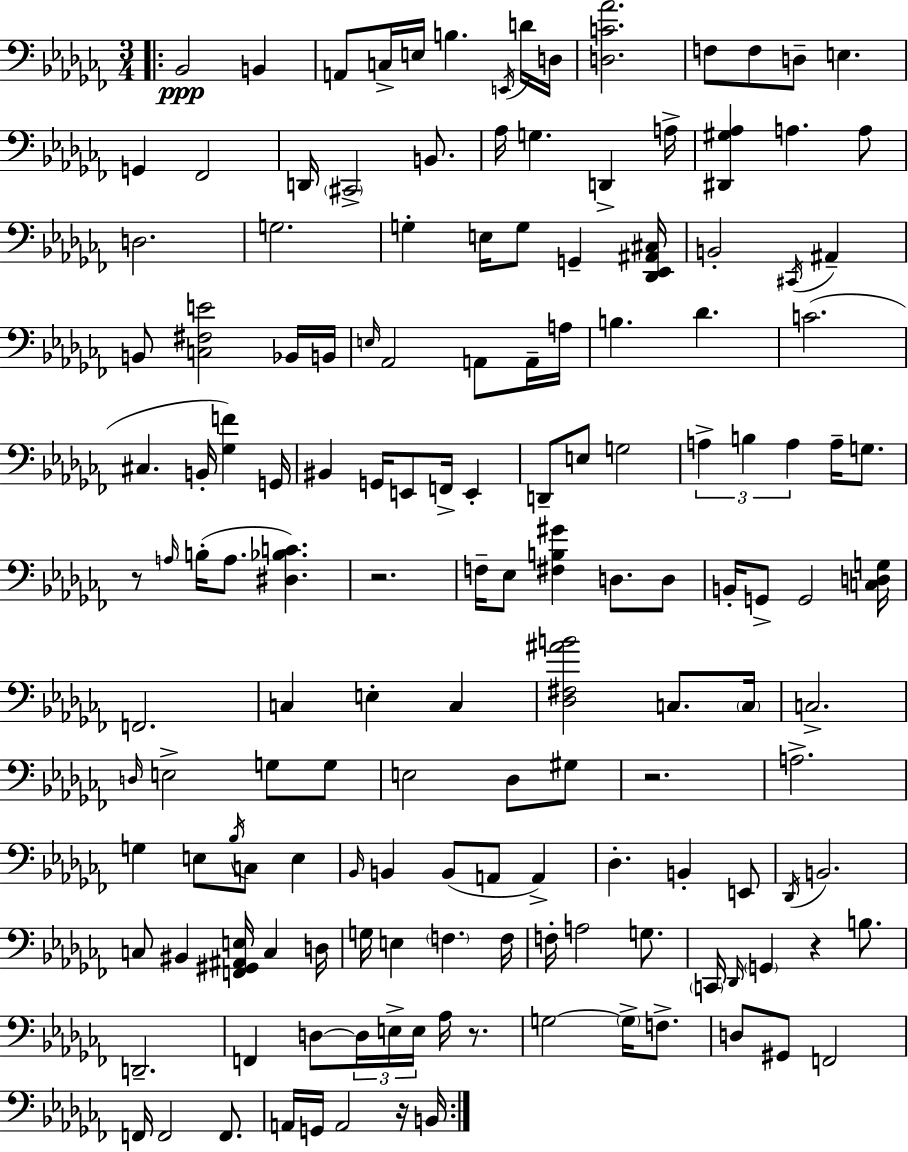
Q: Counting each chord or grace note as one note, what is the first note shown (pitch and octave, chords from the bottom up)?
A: Bb2